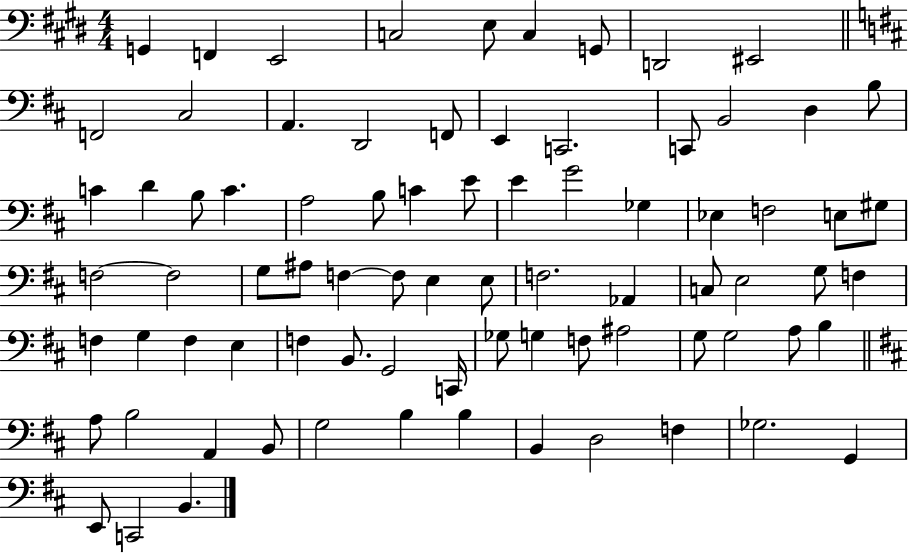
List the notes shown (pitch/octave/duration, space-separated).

G2/q F2/q E2/h C3/h E3/e C3/q G2/e D2/h E#2/h F2/h C#3/h A2/q. D2/h F2/e E2/q C2/h. C2/e B2/h D3/q B3/e C4/q D4/q B3/e C4/q. A3/h B3/e C4/q E4/e E4/q G4/h Gb3/q Eb3/q F3/h E3/e G#3/e F3/h F3/h G3/e A#3/e F3/q F3/e E3/q E3/e F3/h. Ab2/q C3/e E3/h G3/e F3/q F3/q G3/q F3/q E3/q F3/q B2/e. G2/h C2/s Gb3/e G3/q F3/e A#3/h G3/e G3/h A3/e B3/q A3/e B3/h A2/q B2/e G3/h B3/q B3/q B2/q D3/h F3/q Gb3/h. G2/q E2/e C2/h B2/q.